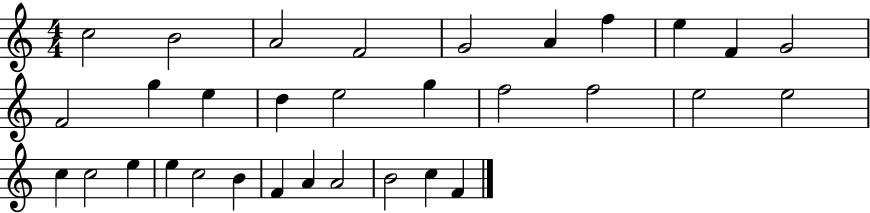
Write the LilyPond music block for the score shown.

{
  \clef treble
  \numericTimeSignature
  \time 4/4
  \key c \major
  c''2 b'2 | a'2 f'2 | g'2 a'4 f''4 | e''4 f'4 g'2 | \break f'2 g''4 e''4 | d''4 e''2 g''4 | f''2 f''2 | e''2 e''2 | \break c''4 c''2 e''4 | e''4 c''2 b'4 | f'4 a'4 a'2 | b'2 c''4 f'4 | \break \bar "|."
}